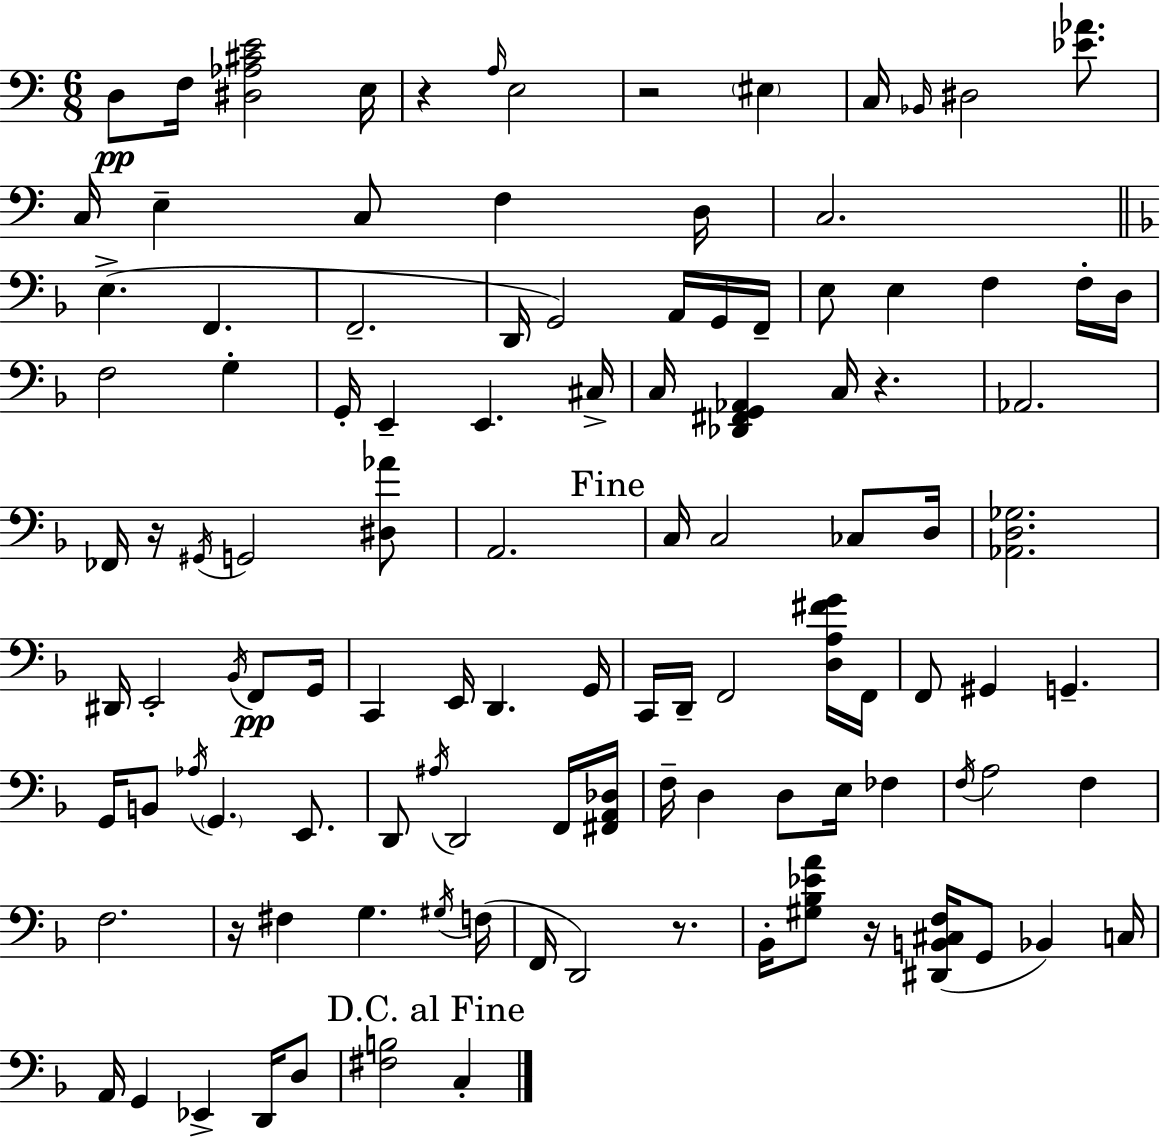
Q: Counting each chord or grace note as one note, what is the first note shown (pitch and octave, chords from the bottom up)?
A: D3